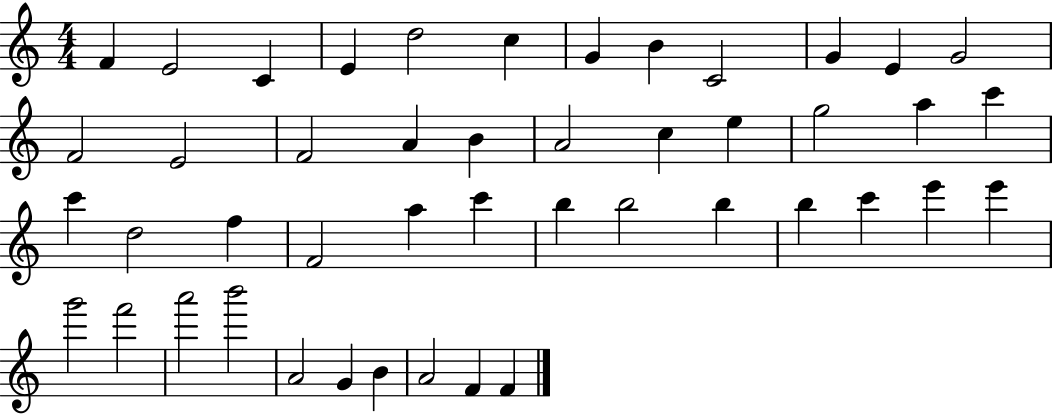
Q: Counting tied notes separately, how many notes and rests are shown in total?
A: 46